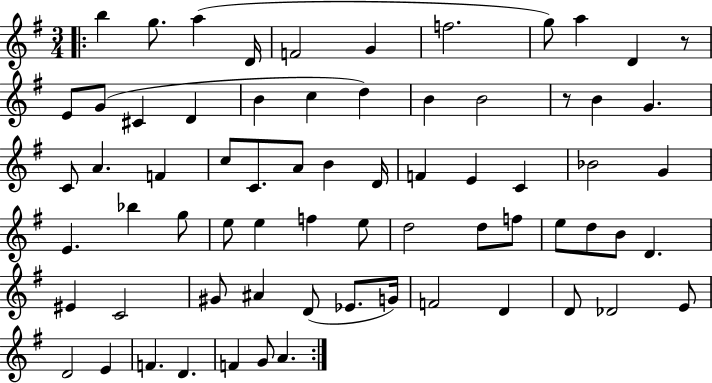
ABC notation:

X:1
T:
M:3/4
L:1/8
K:G
|: b2 g3/2 (a2 D/2 | =F4 G2 | =f6 | g) a2 D2 z |
E (G ^C2 D2 | B2 c2 d2) | B2 B4 | z B2 G3 |
C A3 =F2 | c C3/2 A B2 D/2 | =F2 E2 C2 | _B4 G2 |
E3 _b2 g | e e2 =f2 e | d4 d =f | e d B D3 |
^E2 C4 | ^G ^A2 (D _E3/2 =G/2) | =F4 D2 | D _D4 E |
D4 E2 | =F3 D3 | =F2 G A3 :|